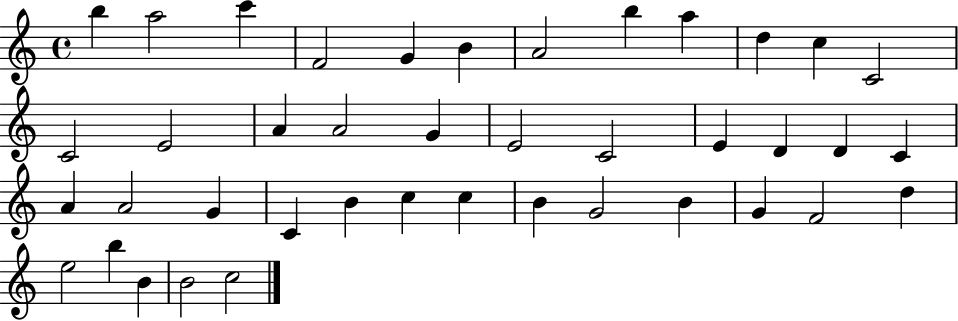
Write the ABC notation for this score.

X:1
T:
M:C
L:1/8
K:C
b2 a4 c'2 | F4 G2 B2 | A4 b2 a2 | d2 c2 C4 |
C4 E4 | A2 A4 G2 | E4 C4 | E2 D2 D2 C2 |
A2 A4 G2 | C2 B2 c2 c2 | B2 G4 B2 | G2 F4 d2 |
e4 b2 B2 | B4 c4 |]